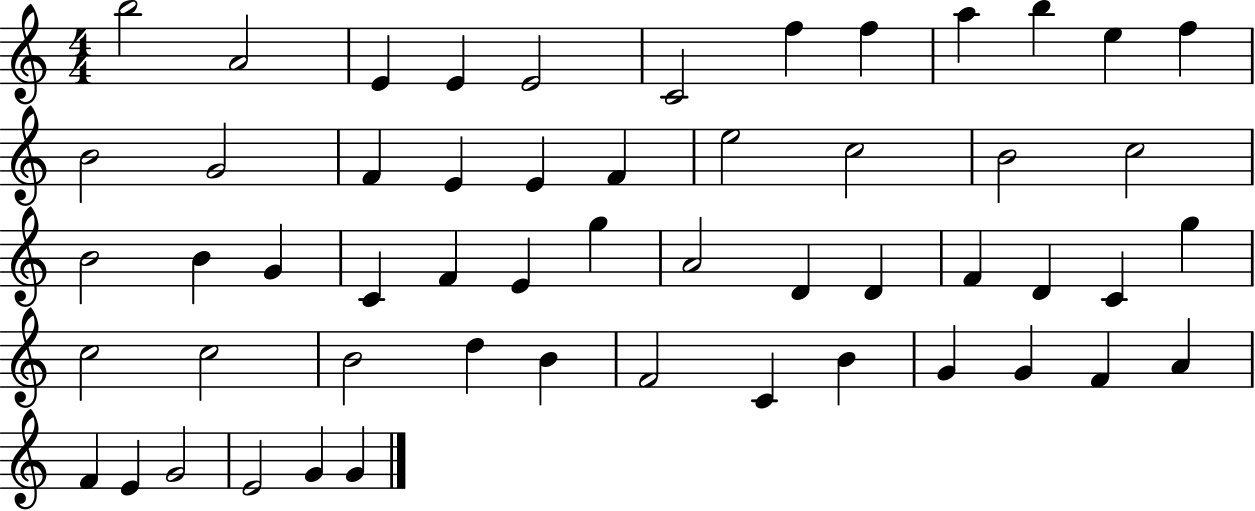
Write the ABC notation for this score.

X:1
T:
M:4/4
L:1/8
K:C
b4 A4 | E2 E2 E4 | C4 f2 f2 | a2 b2 e2 f2 |
B4 G4 | F2 E2 E2 F2 | e4 c4 | B4 c4 |
B4 B2 G2 | C2 F2 E2 g2 | A4 D2 D2 | F2 D2 C2 g2 |
c4 c4 | B4 d2 B2 | F4 C2 B2 | G2 G2 F2 A2 |
F2 E2 G4 | E4 G2 G2 |]